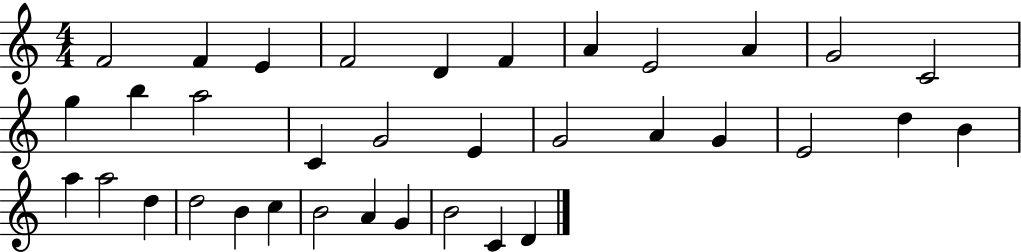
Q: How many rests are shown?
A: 0